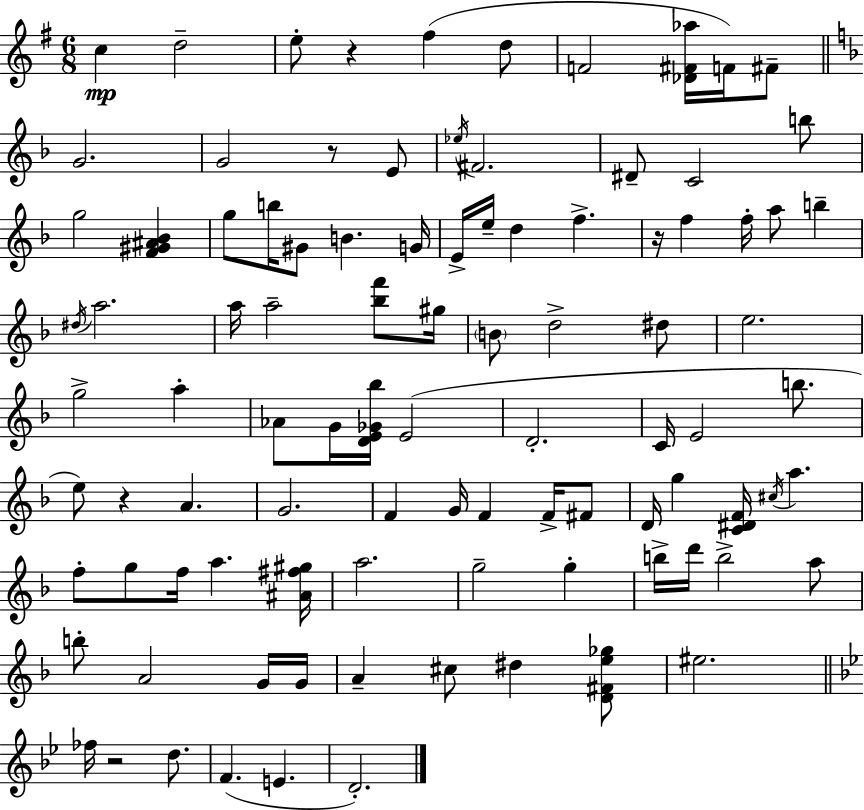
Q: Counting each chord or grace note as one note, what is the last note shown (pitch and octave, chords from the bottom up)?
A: D4